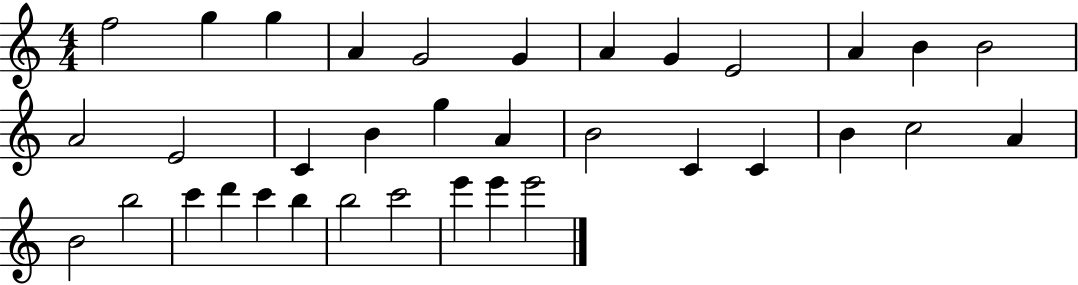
X:1
T:
M:4/4
L:1/8
K:C
f4 g2 g2 | A2 G4 G2 | A2 G2 E4 | A2 B2 B4 |
A4 E4 | C2 B2 g2 A2 | B4 C2 C2 | B2 c4 A2 |
B4 b4 | c'2 d'2 c'2 b2 | b4 c'4 | e'2 e'2 e'4 |]